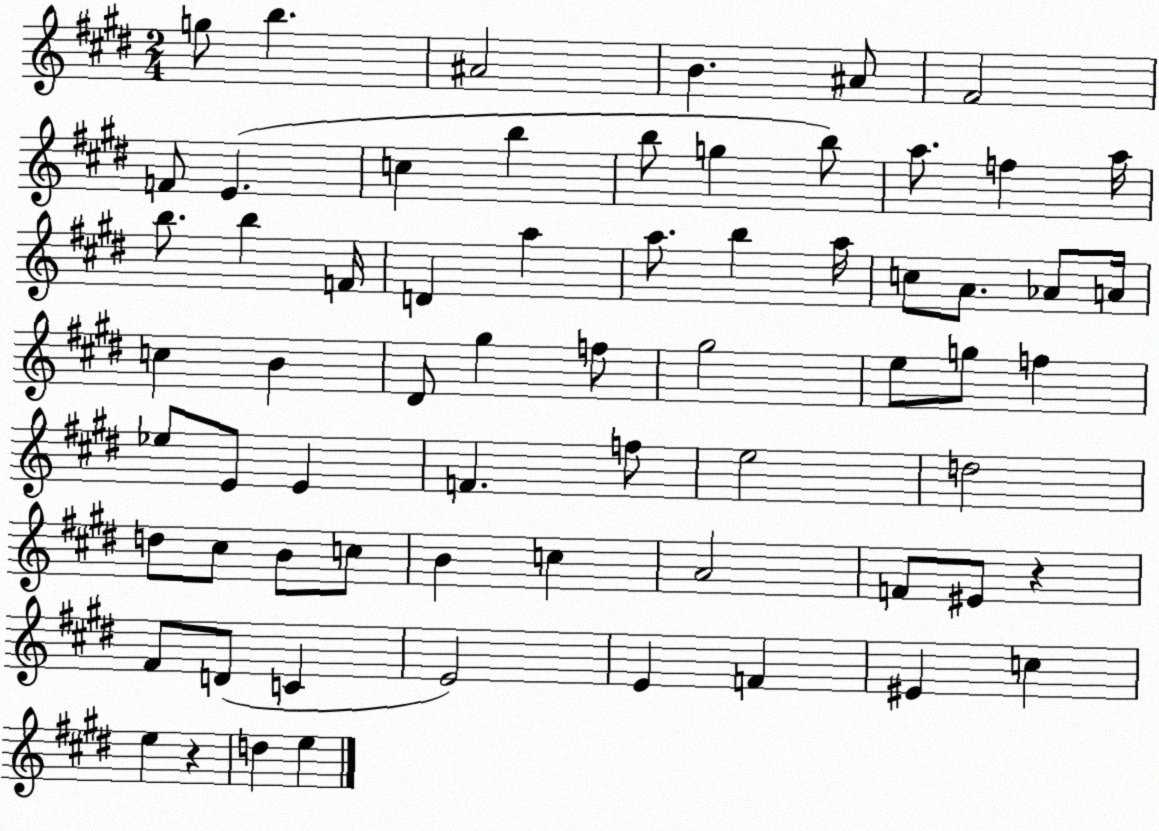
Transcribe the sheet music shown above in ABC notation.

X:1
T:
M:2/4
L:1/8
K:E
=g b3 | ^A4 | B3 ^A | F4 |
=F (E3 | =c2 b2 | b =g2 b) | a3/2 =f2 a/2 |
b3/2 b2 =F/2 | =D2 a2 | a3/2 b2 a/2 | =c A3/2 _A =A/2 |
=c2 B2 | D g2 =f | g4 | e =g =f2 |
_e =E =E2 | =F3 =f | e4 | =d4 |
=d c B =c | B2 =c2 | A4 | =F ^E z2 |
F (=D =C2 | E4) | E2 =F2 | ^E2 =c2 |
e2 z2 | =d2 e2 |]